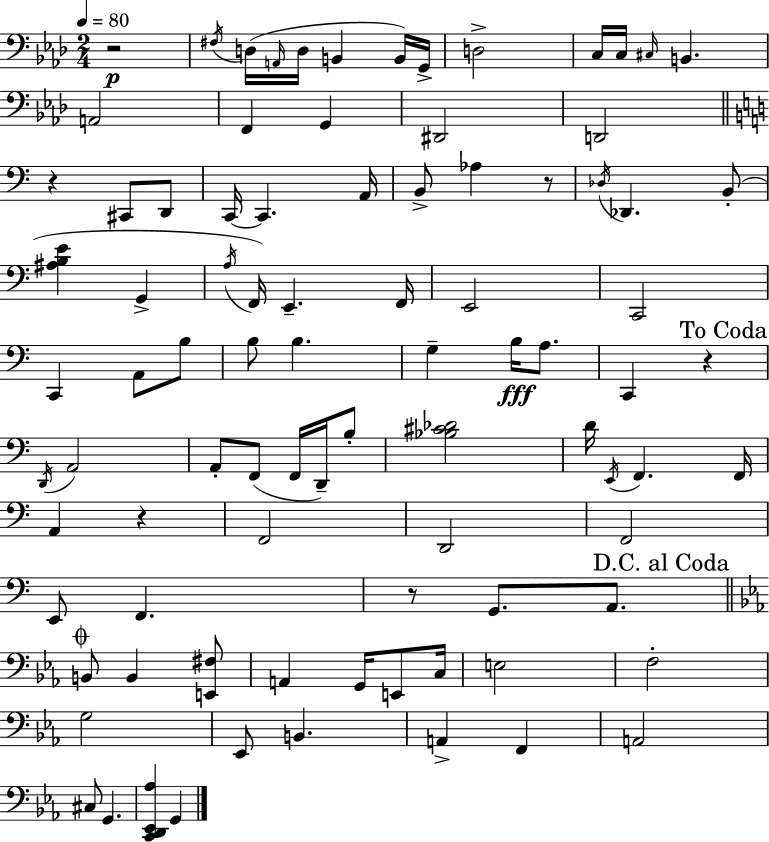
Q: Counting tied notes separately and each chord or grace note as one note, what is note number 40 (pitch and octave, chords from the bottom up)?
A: B3